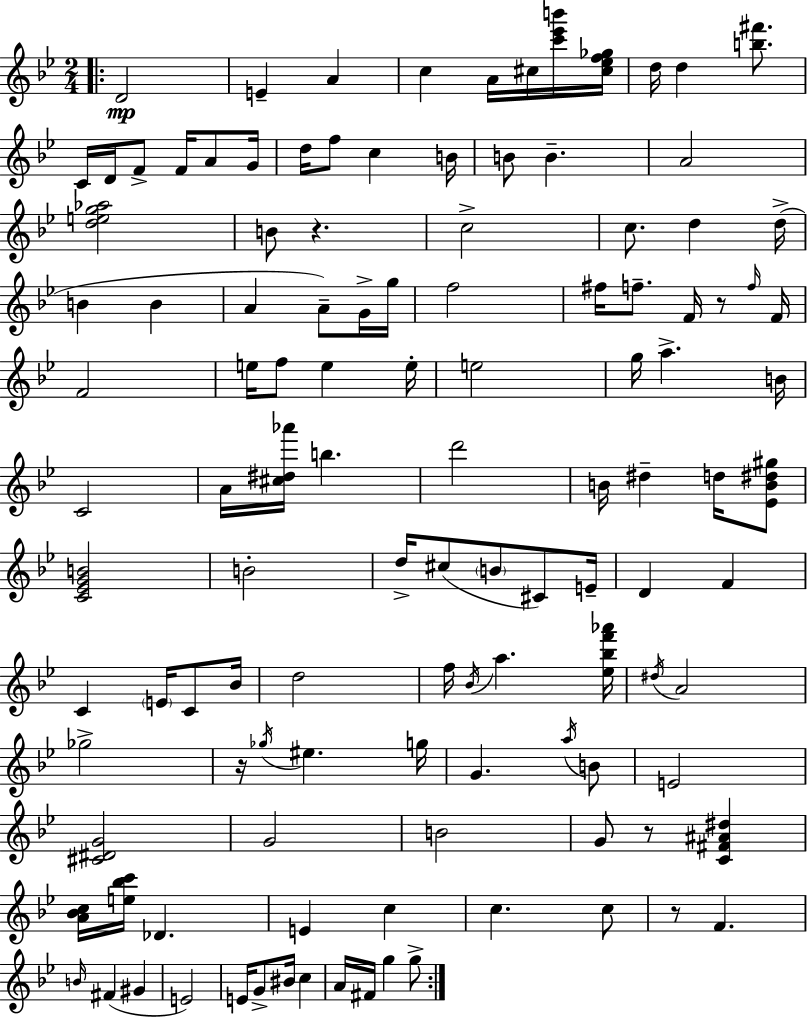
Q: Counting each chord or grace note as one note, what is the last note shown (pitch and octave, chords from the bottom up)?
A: G5